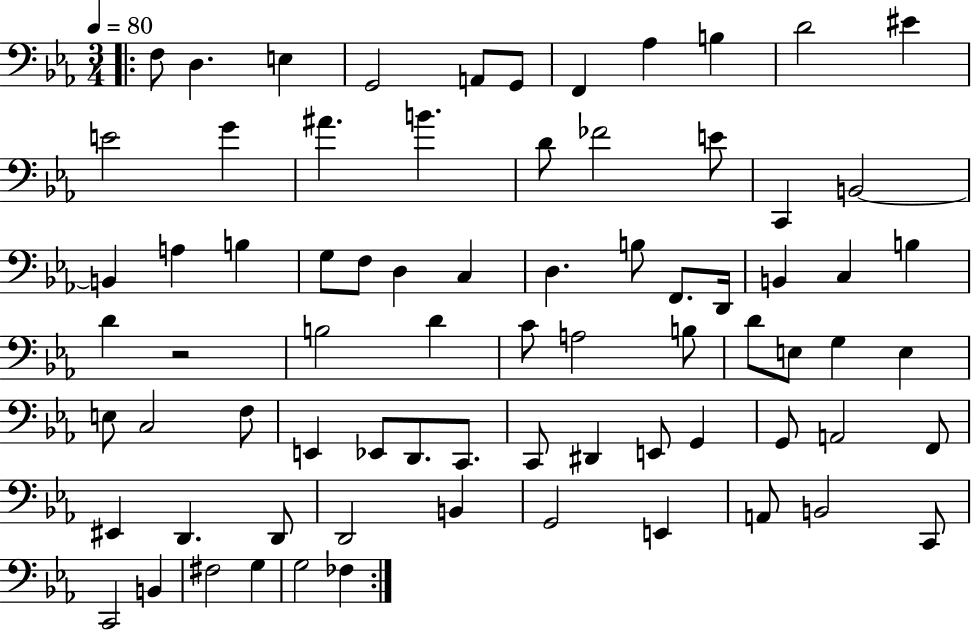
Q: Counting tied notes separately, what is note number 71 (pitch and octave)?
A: F#3